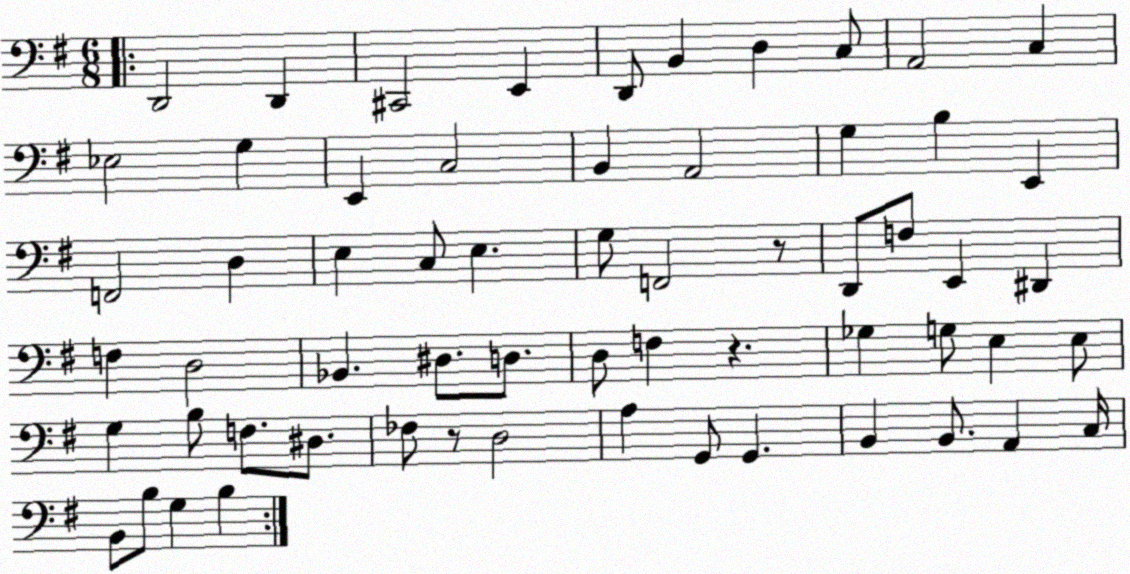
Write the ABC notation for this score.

X:1
T:
M:6/8
L:1/8
K:G clef=bass
|: D,,4 D,,2 | ^C,,4 E,,2 | D,, B,,2 D,2 C, | A,,4 C,2 |
_E,4 G,2 | E,,2 C,4 | B,,2 A,,4 | G,2 B,2 E,,2 |
=F,,4 D,2 | E,2 C, E,3 | G, =F,,4 z | D,, =F, E,,2 ^D,,2 |
=F,2 D,4 | _B,,3 ^D,3/2 =D,3/2 | D, =F,2 z3 | _G,2 =G, E,2 E, |
G,2 B, =F,3/2 ^D,3/2 | _F, z D,4 | A,2 G,, G,,3 | B,,2 B,,3/2 A,,2 C,/2 |
B,, B, G,2 B,2 :|